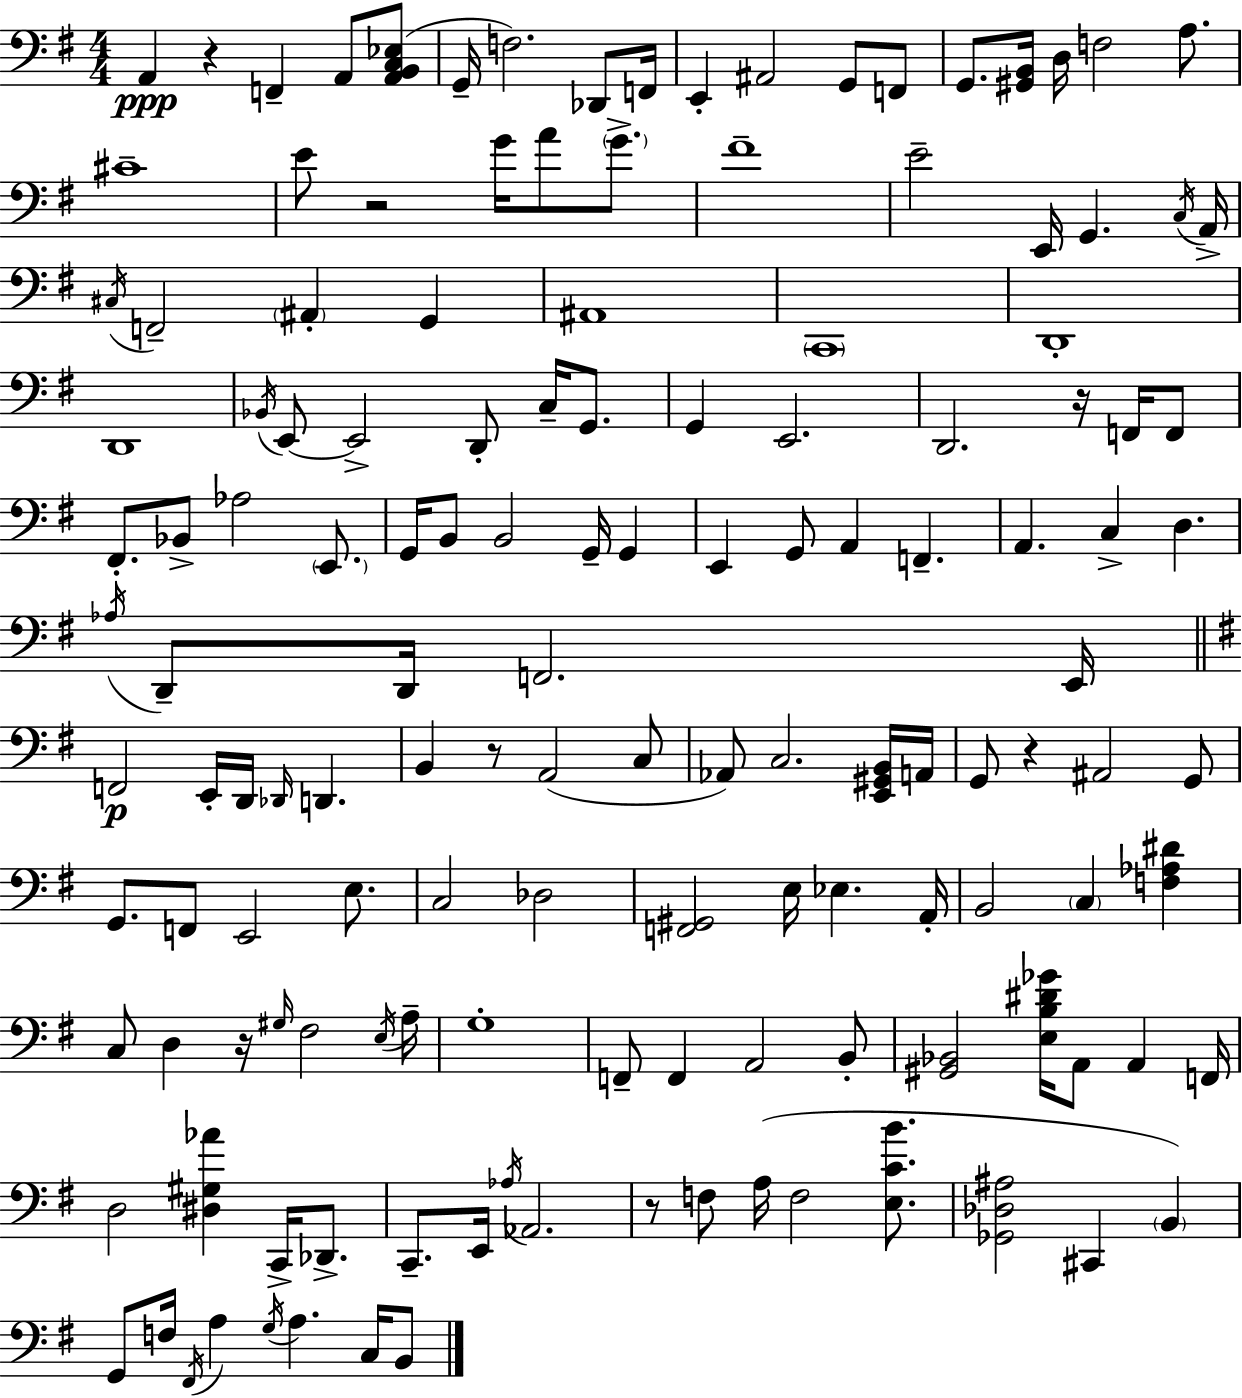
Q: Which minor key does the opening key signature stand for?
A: E minor